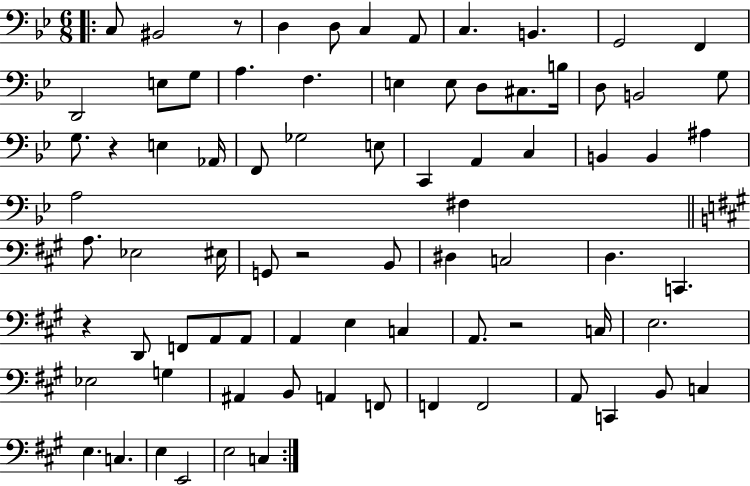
{
  \clef bass
  \numericTimeSignature
  \time 6/8
  \key bes \major
  \repeat volta 2 { \bar ".|:" c8 bis,2 r8 | d4 d8 c4 a,8 | c4. b,4. | g,2 f,4 | \break d,2 e8 g8 | a4. f4. | e4 e8 d8 cis8. b16 | d8 b,2 g8 | \break g8. r4 e4 aes,16 | f,8 ges2 e8 | c,4 a,4 c4 | b,4 b,4 ais4 | \break a2 fis4 | \bar "||" \break \key a \major a8. ees2 eis16 | g,8 r2 b,8 | dis4 c2 | d4. c,4. | \break r4 d,8 f,8 a,8 a,8 | a,4 e4 c4 | a,8. r2 c16 | e2. | \break ees2 g4 | ais,4 b,8 a,4 f,8 | f,4 f,2 | a,8 c,4 b,8 c4 | \break e4. c4. | e4 e,2 | e2 c4 | }
}